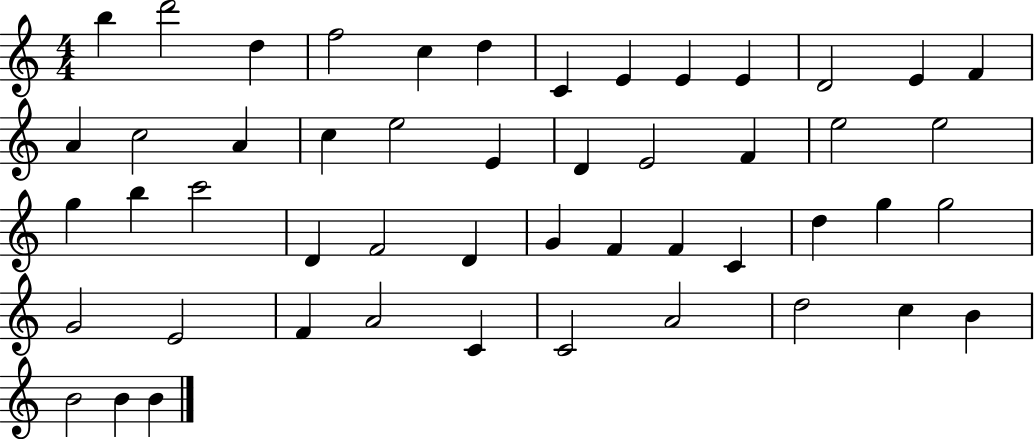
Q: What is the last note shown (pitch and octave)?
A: B4